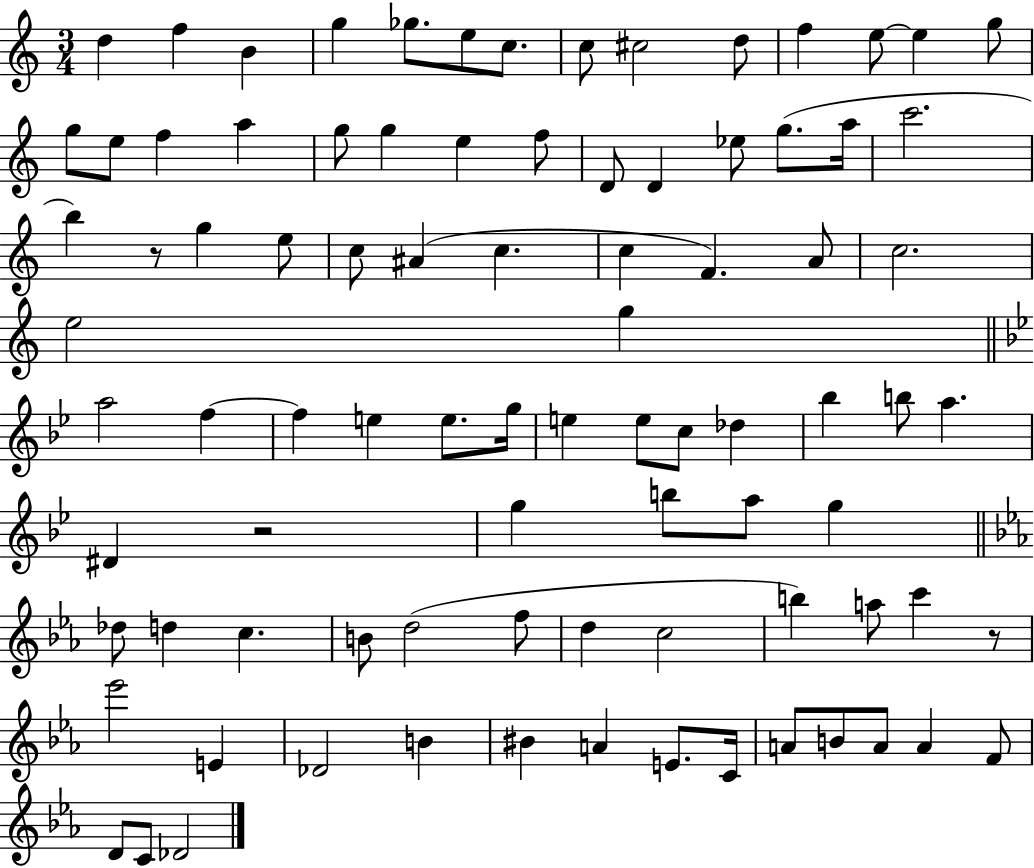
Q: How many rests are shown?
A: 3